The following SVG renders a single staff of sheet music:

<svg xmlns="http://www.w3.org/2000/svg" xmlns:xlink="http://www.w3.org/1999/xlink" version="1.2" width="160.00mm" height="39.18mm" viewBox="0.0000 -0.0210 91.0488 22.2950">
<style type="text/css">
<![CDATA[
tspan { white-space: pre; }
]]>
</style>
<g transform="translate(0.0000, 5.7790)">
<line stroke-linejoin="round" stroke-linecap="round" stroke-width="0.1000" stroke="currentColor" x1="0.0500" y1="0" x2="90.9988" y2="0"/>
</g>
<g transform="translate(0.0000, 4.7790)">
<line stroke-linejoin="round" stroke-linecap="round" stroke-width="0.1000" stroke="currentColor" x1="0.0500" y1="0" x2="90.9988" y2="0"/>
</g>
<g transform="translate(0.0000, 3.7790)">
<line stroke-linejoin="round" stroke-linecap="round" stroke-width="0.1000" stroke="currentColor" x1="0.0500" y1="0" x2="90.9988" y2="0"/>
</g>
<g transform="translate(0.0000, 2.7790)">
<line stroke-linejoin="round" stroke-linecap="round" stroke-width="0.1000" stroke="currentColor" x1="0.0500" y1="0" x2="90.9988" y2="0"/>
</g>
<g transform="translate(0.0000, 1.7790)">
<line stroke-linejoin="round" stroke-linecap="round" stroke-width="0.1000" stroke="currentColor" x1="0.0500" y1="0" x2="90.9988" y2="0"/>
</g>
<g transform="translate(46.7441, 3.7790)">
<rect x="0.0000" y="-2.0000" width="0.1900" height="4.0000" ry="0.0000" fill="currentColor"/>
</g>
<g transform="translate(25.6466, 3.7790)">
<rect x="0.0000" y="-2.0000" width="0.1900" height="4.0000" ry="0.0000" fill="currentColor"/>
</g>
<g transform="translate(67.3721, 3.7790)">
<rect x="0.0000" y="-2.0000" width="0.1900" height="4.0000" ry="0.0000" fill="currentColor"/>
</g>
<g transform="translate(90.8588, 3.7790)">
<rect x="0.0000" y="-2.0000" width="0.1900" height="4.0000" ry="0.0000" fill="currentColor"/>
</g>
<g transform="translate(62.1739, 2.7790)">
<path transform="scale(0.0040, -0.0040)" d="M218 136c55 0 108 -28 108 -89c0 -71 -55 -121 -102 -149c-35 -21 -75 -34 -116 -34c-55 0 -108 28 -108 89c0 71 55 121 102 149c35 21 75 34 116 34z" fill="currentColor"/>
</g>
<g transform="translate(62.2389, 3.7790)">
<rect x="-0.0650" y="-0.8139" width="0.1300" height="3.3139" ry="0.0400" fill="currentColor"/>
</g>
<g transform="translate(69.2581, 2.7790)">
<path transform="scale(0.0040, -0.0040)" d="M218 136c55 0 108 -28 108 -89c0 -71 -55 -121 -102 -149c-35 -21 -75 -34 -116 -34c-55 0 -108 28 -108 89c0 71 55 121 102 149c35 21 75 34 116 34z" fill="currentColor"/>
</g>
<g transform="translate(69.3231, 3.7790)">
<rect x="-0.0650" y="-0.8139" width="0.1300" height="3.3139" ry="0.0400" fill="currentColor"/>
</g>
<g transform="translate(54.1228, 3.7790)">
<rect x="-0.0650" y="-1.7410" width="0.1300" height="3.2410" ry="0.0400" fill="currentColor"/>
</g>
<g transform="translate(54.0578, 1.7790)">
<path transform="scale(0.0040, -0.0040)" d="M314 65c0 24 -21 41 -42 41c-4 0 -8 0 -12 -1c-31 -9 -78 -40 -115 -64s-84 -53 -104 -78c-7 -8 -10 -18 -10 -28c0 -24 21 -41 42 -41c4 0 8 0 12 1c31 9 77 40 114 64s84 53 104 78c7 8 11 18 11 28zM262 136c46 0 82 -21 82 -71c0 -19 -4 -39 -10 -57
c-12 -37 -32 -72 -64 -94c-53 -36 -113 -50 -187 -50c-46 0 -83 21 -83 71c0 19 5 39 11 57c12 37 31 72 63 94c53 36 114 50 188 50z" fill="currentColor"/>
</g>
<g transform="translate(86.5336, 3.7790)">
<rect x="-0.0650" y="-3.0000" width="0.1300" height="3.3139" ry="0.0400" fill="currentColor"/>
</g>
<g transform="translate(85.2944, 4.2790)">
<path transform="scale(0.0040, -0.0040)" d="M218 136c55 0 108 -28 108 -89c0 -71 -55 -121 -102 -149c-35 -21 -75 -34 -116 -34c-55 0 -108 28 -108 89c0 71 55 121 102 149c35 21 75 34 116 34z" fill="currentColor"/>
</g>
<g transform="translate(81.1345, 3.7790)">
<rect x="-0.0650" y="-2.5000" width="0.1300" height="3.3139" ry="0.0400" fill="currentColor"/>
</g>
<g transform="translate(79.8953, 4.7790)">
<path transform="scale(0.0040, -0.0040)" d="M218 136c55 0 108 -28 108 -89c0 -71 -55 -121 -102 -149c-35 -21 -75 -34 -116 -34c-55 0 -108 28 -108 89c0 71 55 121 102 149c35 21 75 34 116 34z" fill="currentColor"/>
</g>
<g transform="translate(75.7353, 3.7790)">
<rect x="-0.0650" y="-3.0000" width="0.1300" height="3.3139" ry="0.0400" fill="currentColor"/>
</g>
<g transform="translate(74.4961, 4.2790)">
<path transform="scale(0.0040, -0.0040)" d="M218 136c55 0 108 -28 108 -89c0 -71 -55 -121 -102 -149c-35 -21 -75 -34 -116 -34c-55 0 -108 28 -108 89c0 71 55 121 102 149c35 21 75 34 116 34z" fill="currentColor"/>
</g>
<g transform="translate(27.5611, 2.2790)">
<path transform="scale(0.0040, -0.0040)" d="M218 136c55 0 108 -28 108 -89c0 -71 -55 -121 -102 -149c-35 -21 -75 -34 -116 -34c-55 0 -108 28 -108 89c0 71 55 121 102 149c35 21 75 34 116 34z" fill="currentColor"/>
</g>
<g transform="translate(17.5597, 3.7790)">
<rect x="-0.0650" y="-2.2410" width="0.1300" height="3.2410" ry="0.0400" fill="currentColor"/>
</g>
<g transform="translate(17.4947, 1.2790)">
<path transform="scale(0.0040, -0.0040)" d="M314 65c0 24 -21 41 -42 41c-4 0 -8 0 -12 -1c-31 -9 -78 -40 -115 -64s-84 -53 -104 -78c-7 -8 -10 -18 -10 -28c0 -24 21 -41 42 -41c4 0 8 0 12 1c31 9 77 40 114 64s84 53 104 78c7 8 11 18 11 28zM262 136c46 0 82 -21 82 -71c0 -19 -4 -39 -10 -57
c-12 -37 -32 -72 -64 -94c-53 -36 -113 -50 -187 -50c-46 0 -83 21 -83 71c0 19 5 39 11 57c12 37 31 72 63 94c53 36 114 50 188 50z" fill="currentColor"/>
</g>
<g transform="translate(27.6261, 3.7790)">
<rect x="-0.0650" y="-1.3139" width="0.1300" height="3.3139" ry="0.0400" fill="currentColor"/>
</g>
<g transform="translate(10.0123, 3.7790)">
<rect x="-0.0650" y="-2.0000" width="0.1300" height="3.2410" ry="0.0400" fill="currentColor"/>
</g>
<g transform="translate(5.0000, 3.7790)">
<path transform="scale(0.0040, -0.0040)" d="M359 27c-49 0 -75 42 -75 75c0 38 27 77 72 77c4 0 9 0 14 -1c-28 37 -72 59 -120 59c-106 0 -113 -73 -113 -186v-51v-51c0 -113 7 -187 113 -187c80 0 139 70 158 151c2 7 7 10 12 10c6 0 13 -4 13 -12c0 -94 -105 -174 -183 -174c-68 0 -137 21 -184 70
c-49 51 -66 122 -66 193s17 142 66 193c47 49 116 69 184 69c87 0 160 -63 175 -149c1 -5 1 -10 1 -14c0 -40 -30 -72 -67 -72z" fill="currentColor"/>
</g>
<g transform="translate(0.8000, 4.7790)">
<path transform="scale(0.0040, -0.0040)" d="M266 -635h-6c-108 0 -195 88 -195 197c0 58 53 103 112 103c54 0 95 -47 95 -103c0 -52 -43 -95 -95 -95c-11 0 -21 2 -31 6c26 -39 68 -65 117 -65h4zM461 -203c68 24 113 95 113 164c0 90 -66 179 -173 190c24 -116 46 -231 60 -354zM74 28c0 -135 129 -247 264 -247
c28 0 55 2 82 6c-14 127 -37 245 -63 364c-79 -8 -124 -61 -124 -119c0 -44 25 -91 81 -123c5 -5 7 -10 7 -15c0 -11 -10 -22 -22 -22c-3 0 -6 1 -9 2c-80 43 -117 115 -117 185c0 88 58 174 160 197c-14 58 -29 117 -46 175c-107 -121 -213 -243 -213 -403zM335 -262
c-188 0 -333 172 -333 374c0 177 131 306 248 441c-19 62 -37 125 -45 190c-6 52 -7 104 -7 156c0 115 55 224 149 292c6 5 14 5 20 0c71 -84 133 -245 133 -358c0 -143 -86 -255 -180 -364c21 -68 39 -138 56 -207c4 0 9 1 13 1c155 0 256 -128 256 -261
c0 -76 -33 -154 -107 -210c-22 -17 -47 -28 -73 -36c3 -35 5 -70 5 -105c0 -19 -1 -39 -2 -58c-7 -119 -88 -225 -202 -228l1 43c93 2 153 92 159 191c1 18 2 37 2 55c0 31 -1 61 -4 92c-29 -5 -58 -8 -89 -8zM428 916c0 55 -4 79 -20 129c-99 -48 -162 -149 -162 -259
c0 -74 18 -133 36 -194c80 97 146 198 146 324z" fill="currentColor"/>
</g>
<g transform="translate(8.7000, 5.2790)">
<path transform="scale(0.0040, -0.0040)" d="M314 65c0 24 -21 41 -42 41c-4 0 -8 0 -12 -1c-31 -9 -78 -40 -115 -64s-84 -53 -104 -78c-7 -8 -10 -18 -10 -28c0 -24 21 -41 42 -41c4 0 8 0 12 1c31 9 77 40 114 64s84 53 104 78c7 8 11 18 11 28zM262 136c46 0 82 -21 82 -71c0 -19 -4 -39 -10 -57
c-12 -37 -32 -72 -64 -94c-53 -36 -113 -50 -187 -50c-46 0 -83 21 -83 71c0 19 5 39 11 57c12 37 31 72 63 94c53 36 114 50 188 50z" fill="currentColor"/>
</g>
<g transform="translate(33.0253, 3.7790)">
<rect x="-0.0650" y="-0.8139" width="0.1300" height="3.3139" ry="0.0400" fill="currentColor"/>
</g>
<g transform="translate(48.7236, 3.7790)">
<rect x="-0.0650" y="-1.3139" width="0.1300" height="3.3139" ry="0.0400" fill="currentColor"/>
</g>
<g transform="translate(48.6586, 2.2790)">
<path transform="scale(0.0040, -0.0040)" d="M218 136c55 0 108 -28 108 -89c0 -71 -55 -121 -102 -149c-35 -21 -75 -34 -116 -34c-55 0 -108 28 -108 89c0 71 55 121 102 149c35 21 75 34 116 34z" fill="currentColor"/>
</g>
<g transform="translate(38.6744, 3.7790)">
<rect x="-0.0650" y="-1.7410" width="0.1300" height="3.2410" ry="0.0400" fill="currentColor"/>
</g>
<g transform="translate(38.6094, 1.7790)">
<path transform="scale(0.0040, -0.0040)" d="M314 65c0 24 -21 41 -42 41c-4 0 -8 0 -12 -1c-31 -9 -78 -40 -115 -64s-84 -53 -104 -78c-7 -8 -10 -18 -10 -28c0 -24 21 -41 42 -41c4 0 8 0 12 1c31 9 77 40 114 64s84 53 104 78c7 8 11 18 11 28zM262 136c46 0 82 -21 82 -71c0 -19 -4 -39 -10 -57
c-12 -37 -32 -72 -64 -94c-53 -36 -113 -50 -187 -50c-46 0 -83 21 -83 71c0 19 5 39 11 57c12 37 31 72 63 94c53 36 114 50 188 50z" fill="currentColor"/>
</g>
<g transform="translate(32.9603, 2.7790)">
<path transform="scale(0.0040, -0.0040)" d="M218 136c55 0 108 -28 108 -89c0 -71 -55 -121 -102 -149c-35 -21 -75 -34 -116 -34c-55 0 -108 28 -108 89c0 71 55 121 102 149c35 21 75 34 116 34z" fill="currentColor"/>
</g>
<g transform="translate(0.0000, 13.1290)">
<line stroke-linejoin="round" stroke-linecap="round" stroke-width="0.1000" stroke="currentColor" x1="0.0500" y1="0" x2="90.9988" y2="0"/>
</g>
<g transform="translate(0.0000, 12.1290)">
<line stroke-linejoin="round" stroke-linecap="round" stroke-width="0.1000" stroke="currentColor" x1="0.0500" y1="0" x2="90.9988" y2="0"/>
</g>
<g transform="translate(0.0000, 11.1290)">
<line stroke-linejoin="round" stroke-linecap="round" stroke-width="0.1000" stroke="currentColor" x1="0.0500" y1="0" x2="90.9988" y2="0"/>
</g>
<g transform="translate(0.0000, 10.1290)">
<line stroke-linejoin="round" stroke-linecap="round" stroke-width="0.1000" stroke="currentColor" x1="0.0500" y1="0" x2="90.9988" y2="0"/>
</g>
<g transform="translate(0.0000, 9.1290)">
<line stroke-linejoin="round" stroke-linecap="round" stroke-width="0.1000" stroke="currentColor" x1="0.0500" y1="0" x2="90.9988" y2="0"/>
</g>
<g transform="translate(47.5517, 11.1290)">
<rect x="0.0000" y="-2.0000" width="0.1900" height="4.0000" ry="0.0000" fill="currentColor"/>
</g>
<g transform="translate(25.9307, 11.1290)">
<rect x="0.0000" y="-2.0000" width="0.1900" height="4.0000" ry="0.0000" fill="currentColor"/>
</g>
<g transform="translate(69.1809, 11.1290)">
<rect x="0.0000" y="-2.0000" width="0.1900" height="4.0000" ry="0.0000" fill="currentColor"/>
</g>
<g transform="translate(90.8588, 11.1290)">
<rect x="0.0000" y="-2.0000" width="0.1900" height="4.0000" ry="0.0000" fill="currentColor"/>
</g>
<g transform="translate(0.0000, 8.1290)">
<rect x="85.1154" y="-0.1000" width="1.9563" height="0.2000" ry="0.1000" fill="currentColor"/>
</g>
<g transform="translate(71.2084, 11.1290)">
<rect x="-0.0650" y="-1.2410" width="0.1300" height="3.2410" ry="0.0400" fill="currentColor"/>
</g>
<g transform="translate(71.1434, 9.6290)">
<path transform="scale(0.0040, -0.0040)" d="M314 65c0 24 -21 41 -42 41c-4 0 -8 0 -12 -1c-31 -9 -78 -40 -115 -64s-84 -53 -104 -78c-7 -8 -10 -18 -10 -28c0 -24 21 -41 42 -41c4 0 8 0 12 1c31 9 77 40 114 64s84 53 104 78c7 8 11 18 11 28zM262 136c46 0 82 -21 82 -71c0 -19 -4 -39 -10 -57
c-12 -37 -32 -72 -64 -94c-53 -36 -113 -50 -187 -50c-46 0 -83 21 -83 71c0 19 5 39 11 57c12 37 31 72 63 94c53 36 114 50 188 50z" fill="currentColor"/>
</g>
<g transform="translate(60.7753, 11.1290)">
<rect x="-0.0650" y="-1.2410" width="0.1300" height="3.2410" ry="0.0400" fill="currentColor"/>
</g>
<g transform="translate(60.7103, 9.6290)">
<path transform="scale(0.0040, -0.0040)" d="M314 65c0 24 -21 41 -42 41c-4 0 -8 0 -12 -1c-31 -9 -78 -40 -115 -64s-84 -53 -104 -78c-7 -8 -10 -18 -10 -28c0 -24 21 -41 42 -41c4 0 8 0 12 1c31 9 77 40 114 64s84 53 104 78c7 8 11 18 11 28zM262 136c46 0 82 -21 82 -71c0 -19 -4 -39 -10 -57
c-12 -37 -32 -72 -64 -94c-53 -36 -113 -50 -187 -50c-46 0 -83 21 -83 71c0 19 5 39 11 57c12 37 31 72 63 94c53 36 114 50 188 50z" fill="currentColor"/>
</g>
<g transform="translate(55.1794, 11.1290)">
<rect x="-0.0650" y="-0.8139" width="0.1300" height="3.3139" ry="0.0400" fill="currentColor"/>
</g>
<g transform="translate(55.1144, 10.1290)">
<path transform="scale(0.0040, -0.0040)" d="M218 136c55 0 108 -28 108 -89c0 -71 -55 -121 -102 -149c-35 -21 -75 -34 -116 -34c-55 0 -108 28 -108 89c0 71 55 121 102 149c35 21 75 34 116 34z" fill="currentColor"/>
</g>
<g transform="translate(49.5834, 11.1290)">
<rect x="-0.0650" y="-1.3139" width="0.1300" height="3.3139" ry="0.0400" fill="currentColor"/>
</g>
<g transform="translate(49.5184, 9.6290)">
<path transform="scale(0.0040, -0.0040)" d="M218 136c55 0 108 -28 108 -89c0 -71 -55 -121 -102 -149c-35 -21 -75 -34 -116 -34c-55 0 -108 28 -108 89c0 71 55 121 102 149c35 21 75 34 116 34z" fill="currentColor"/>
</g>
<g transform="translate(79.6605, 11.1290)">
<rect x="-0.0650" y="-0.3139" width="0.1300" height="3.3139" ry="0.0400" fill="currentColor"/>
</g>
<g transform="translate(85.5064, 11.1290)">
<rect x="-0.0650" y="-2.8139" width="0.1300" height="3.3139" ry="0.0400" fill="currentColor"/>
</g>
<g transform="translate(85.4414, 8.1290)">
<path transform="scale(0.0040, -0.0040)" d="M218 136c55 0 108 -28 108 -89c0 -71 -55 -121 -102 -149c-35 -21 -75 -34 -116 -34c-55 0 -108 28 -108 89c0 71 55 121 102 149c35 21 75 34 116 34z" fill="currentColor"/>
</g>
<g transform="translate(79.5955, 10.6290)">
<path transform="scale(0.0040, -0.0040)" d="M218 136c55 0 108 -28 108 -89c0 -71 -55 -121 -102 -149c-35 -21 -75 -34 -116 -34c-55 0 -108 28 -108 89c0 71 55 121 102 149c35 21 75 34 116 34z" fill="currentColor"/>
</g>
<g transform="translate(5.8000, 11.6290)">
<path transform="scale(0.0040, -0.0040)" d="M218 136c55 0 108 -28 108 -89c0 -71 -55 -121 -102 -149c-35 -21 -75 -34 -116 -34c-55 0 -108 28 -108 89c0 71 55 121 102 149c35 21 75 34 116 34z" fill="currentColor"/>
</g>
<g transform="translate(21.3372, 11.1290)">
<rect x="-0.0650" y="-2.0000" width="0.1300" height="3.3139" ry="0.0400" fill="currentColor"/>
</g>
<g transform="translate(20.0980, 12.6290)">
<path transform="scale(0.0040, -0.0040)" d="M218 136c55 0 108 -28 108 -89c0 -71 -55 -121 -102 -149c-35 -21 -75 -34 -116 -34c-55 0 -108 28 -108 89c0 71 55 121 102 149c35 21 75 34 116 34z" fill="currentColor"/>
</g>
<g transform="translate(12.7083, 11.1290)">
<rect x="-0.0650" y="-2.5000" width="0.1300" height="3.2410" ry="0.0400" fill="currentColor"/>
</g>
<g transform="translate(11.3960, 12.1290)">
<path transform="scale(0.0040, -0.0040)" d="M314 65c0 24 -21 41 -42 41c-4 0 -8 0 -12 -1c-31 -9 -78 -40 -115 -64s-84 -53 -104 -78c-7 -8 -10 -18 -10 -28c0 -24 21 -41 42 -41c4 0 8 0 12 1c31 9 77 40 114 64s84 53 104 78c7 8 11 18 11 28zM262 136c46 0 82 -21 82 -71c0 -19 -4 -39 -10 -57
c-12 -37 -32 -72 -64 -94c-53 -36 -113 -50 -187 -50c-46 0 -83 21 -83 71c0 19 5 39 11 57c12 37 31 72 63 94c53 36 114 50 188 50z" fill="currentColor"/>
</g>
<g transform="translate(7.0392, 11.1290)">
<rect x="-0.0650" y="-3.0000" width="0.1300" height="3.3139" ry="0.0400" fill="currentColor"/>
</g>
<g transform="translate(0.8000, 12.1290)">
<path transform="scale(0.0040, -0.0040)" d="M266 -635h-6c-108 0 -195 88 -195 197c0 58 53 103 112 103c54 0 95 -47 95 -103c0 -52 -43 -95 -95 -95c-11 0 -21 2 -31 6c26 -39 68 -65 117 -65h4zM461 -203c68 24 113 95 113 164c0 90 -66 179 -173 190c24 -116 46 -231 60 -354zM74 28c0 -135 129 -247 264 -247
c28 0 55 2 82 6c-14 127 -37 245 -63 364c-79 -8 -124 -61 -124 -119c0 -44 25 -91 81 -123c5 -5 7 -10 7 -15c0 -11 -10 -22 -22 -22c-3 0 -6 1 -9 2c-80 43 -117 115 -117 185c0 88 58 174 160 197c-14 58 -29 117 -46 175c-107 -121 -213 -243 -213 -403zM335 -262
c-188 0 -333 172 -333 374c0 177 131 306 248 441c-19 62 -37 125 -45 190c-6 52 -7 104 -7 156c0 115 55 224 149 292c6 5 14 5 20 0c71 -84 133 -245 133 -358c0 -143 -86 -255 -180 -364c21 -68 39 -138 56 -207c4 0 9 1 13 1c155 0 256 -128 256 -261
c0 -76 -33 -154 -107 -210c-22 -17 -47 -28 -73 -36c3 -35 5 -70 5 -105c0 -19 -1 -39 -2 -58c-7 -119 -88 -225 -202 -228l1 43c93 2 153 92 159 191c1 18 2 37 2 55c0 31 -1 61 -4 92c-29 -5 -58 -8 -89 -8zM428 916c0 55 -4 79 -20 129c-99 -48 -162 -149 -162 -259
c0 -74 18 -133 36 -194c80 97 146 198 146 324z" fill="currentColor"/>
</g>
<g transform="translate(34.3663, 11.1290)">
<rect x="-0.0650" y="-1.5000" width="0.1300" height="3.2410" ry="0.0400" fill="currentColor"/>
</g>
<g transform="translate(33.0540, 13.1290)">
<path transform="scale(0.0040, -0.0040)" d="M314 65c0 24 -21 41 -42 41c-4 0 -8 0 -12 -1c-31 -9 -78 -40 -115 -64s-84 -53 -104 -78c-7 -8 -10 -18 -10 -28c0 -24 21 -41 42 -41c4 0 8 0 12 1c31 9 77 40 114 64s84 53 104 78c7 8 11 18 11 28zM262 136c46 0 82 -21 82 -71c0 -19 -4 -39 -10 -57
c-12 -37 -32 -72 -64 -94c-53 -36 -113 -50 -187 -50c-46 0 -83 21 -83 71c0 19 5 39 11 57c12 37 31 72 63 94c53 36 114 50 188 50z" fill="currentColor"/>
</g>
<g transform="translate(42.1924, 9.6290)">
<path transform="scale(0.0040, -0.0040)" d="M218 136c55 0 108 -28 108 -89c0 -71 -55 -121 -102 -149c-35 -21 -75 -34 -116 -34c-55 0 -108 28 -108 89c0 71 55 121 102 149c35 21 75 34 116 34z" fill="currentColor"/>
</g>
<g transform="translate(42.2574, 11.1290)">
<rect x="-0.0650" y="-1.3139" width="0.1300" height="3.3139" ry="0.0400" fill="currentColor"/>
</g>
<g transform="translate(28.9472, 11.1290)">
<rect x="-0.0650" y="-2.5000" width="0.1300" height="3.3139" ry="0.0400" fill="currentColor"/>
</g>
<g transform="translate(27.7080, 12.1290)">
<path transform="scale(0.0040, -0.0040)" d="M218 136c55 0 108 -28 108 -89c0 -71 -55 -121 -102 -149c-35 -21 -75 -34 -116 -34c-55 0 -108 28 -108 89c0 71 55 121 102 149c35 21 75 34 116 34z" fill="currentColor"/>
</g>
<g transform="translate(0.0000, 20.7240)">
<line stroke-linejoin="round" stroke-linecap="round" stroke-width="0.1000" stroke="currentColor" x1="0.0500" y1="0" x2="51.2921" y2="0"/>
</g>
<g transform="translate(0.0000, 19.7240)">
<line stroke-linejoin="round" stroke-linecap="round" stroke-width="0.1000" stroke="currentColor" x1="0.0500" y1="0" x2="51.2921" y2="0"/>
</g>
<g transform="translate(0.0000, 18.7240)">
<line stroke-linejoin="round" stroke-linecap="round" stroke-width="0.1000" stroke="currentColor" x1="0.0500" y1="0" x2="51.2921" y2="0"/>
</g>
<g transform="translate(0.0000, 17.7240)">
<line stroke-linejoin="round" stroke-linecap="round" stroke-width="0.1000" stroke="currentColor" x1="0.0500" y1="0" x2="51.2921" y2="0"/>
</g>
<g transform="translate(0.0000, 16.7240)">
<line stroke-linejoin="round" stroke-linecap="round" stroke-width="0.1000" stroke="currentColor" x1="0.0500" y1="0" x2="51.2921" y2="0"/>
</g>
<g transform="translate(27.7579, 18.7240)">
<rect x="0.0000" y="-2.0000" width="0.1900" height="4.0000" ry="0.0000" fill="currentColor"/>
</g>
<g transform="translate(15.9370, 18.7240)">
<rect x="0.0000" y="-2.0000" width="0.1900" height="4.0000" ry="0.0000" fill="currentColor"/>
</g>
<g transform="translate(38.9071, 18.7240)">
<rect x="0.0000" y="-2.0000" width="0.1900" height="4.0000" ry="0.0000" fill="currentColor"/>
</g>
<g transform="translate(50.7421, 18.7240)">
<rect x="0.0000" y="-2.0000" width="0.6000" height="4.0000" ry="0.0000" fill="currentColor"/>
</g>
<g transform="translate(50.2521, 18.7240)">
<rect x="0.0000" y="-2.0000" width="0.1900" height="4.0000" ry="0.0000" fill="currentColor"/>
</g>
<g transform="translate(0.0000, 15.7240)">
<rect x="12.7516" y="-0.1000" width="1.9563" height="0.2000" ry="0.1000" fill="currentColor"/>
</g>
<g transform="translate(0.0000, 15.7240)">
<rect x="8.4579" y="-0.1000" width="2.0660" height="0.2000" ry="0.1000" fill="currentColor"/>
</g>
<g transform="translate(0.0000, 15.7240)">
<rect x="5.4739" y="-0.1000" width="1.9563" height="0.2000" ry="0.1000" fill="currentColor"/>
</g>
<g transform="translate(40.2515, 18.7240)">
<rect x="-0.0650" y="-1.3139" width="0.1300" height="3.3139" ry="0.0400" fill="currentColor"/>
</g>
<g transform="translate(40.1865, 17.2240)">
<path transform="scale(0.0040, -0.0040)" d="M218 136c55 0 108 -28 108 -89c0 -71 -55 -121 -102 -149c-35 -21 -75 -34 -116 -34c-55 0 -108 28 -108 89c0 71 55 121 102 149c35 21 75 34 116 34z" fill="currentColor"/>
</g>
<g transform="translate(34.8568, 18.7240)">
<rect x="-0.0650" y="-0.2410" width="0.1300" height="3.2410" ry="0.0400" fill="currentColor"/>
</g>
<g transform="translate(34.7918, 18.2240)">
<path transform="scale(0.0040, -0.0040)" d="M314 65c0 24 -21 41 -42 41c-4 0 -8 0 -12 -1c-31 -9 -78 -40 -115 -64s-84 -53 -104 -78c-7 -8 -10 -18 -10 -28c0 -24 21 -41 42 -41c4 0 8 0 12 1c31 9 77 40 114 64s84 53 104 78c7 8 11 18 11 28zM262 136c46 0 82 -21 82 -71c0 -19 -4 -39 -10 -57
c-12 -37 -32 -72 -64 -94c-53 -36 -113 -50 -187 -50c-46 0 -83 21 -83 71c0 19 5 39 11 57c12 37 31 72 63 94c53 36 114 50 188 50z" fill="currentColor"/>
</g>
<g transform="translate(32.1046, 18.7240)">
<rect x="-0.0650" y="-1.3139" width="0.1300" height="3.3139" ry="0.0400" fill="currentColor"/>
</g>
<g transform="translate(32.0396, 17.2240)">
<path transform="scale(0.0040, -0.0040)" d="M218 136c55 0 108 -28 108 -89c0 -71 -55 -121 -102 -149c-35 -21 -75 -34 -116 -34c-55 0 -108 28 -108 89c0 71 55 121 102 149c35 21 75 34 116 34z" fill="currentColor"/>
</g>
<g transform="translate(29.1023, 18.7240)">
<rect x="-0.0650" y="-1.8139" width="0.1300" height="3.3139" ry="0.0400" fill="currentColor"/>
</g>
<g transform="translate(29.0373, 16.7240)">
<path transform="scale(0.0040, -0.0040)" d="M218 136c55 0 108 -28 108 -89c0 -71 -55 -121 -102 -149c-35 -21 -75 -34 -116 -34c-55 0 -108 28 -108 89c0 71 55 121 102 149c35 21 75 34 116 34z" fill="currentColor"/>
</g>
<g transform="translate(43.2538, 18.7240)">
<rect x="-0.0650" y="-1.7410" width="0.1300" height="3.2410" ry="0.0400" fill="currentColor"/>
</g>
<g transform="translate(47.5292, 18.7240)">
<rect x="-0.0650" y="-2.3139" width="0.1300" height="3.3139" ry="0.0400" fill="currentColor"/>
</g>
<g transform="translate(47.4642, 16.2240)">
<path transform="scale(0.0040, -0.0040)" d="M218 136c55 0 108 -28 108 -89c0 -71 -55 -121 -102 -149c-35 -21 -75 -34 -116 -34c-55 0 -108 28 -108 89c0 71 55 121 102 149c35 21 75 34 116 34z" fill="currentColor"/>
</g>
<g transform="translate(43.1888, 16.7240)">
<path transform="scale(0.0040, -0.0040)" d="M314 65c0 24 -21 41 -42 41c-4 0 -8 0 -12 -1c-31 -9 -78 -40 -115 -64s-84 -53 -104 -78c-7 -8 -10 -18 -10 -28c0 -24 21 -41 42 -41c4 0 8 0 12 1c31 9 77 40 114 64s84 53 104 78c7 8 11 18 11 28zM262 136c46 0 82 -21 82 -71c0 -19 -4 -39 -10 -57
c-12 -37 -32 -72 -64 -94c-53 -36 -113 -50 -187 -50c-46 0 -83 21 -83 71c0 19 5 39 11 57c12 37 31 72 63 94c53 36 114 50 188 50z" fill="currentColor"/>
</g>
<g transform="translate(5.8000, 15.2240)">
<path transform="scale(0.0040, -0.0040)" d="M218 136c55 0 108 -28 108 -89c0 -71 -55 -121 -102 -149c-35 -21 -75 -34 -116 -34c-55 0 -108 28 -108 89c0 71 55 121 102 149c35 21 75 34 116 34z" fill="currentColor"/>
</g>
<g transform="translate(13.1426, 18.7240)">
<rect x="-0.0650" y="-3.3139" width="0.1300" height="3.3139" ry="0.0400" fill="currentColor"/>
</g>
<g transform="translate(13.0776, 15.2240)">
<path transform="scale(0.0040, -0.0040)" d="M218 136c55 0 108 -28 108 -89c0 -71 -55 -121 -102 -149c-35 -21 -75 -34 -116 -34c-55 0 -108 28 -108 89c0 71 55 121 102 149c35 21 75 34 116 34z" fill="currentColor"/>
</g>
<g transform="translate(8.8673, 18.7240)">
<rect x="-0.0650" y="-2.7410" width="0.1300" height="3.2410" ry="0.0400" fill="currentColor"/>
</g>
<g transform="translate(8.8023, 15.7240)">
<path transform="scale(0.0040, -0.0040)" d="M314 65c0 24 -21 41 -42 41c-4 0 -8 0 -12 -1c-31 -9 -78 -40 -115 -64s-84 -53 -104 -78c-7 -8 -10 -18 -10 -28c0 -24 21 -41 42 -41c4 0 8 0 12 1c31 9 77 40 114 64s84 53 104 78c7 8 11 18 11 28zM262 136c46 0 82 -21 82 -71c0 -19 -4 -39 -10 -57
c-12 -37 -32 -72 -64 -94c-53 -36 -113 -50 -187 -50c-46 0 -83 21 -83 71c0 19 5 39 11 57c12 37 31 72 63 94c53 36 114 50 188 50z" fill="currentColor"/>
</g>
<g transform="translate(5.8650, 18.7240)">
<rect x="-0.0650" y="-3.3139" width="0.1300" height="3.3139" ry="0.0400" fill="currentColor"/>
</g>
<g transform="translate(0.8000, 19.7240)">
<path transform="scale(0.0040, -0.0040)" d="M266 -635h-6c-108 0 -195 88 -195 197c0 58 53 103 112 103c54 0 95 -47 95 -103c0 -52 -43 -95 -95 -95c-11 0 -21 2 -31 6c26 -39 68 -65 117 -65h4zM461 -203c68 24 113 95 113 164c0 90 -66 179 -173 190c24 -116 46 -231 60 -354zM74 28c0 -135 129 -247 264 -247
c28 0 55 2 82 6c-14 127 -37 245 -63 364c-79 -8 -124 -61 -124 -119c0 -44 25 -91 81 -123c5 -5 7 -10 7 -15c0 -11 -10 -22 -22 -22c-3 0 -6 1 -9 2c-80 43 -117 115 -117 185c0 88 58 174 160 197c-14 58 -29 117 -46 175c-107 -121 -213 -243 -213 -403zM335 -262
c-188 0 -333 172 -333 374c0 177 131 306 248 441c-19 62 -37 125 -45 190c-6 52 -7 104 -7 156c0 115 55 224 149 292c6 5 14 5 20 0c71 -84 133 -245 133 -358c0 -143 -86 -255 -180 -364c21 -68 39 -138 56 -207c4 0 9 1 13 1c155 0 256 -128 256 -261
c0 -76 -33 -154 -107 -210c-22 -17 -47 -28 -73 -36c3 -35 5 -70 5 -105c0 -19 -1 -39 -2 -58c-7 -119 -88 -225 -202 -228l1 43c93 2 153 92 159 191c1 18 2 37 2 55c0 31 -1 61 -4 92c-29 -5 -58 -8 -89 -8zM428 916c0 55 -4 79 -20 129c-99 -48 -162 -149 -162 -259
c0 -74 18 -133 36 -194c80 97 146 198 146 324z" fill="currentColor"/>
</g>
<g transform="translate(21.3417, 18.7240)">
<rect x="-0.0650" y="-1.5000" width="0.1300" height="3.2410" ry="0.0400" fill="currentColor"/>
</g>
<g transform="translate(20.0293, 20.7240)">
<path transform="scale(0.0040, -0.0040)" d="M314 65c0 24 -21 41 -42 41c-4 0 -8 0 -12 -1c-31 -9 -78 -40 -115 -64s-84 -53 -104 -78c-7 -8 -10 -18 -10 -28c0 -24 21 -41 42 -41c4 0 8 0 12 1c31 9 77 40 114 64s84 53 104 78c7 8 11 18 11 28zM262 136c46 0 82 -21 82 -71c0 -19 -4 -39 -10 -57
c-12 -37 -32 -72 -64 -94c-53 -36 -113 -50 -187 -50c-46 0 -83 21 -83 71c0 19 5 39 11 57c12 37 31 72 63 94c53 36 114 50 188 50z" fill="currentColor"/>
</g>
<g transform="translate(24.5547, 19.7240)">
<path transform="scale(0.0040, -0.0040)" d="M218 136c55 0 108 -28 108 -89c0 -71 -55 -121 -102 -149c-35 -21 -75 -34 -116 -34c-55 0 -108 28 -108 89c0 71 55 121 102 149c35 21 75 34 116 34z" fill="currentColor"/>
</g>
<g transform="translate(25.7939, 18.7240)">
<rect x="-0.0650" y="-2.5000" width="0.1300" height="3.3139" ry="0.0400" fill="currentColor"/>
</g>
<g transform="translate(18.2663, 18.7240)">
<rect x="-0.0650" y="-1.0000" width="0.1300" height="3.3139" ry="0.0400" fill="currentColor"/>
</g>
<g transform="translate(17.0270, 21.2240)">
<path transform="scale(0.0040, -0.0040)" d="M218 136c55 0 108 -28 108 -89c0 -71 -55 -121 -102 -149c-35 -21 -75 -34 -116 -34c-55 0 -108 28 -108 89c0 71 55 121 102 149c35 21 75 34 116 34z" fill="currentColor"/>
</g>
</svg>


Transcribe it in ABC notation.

X:1
T:
M:C
L:1/8
K:C
F4 g4 | e2 d2 f4 | e2 f4 d2 | d2 A2 G2 A2 |
A2 G4 F2 | G2 E4 e2 | e2 d2 e4 | e4 c2 a2 |
b2 a4 b2 | D2 E4 G2 | f2 e2 c4 | e2 f4 g2 |]